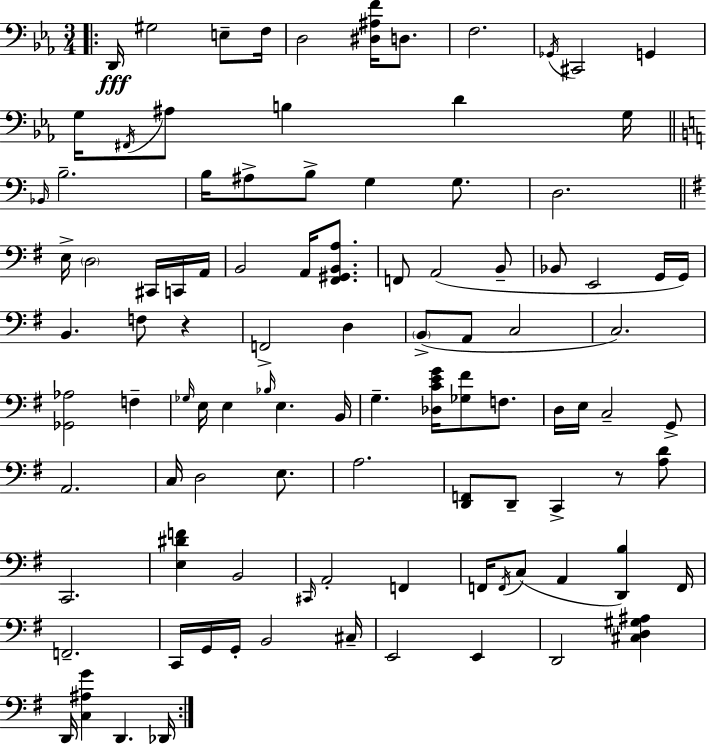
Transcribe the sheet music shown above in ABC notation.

X:1
T:
M:3/4
L:1/8
K:Cm clef=bass
|: !fff!D,,/2 ^G,4 !tenuto!=E, F,/2 | D,4 [^D,^A,F]/2 =D,3/2 | F,6 | {/_G,,/2} ^C,,4 =G,,2 |
G,/2 {/^F,,/2} ^A, =B,2 D2 G,/2 ||
K:C clef=bass
{_B,,/2} !tenuto!=B,6 | B,/2 !accent!^A, !accent!B, G,2 G,3/2 | D,6 ||
K:Em clef=bass
!accent!E,/2 D,4 ^C,,/2 =C,,/2 A,,/2 | B,,4 A,,/2 [F,,^G,,B,,A,]3/2 | =F,, (A,,4 !tenuto!B,, | _B,, E,,4 G,,/2 G,,/2) |
B,,3 =F, z2 | !accent!=F,,4 D,2 | (!accent!B,, A,, C,4 | C,6) |
[_G,,_A,]4 !tenuto!=F,2 | {_G,/2} E,/2 E,2 {_B,/2} E,3 =B,,/2 | !tenuto!G,3 [_D,CEG]/2 [_G,F] =F,3/2 | D,/2 E,/2 !tenuto!C,4 !accent!G,, |
A,,6 | C,/2 D,4 E,3/2 | A,6 | [D,,=F,,] !tenuto!D,, !accent!C,,2 z [A,D] |
C,,6 | [E,^D=F]2 B,,4 | {^C,,/2} .A,,4 =F,,2 | =F,,/2 {/=F,,/2} (C, A,,2 [D,,B,]2) =F,,/2 |
!tenuto!=F,,6 | C,,/2 G,,/2 .G,,/2 B,,4 !tenuto!^C,/2 | E,,4 E,,2 | D,,4 [^C,D,^G,^A,]2 |
D,,/2 [C,^A,G]2 D,,3 _D,,/2 :|